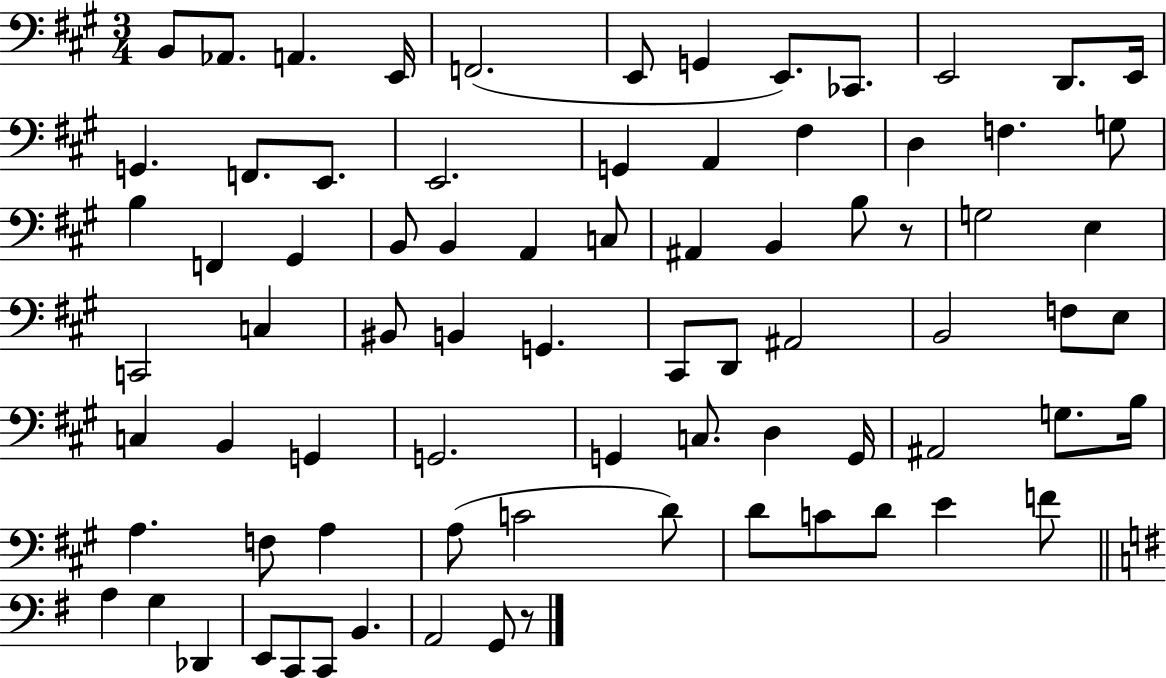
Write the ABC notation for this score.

X:1
T:
M:3/4
L:1/8
K:A clef=bass
B,, _A,,3/2 =A,,3 E,,/2 | (=F,,6 | E,, =G,,2 E,,3/2) _C,,3/2 | E,,4 D,,3/2 E,,/2 |
=G,,3 =F,,3/2 E,,3/2 | E,,6 | =G,,2 A,,2 F,2 | D,2 =F,3 =G, |
B,2 =F,,2 G,,2 | B,, B,,2 A,,2 =C, | ^A,,2 B,,2 B, z | =G,4 E,2 |
=C,,4 =C,2 | ^B,, =B,,2 =G,,3 | C,, D,, ^A,,4 | B,,4 =F, E, |
=C,2 B,,2 =G,,2 | =G,,6 | =G,,2 =C,3/2 D,2 =G,,/2 | ^A,,4 =G,3/2 B,/2 |
A,3 =F, A,2 | (A, =C4 D) | D =C D E2 =F ||
K:Em clef=bass
A,2 G,2 _D,,2 | E,, C,, C,, B,,3 | A,,4 G,, z |]